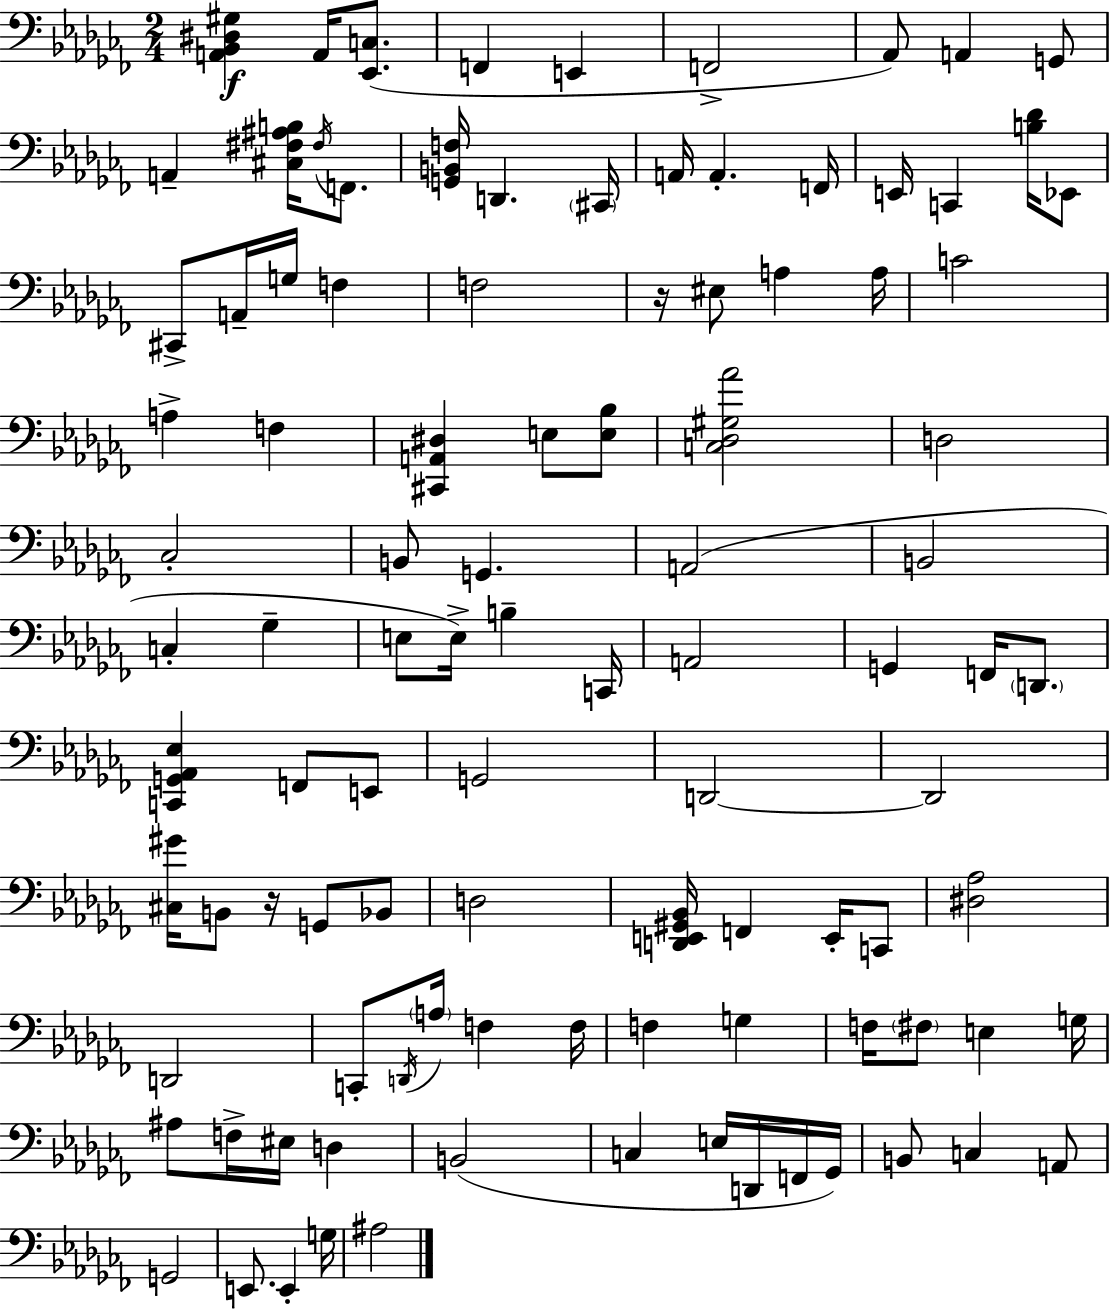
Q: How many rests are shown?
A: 2